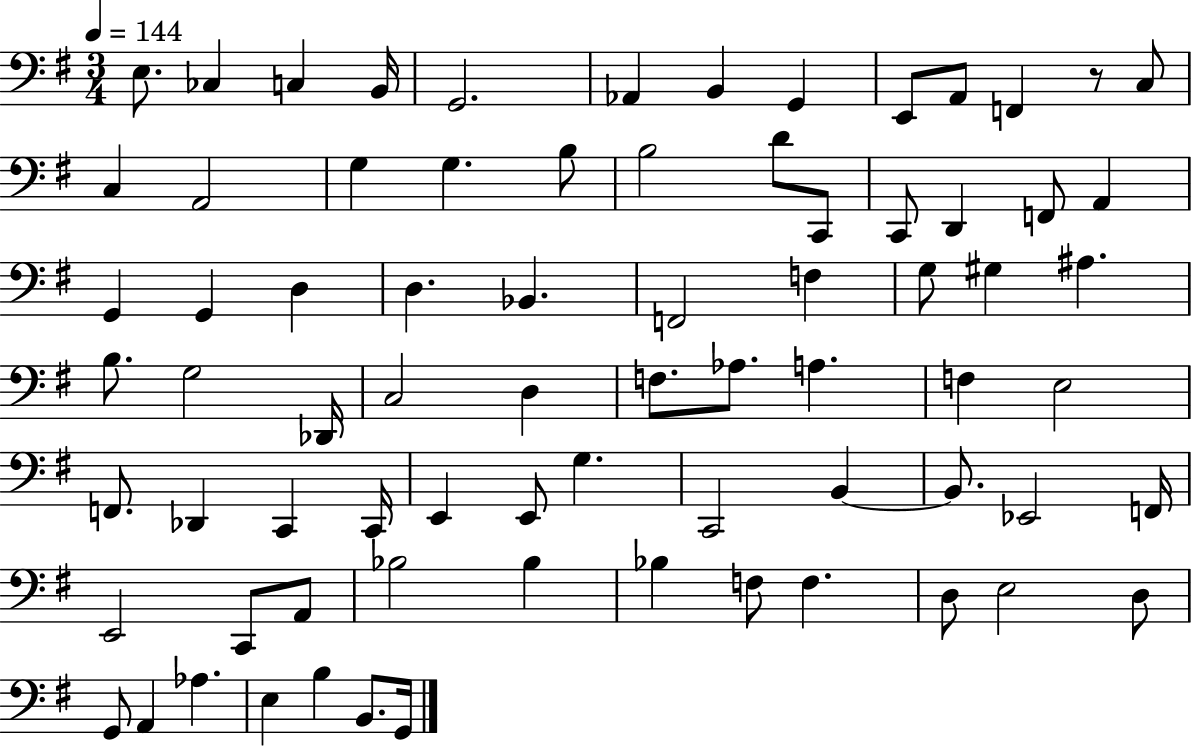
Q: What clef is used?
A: bass